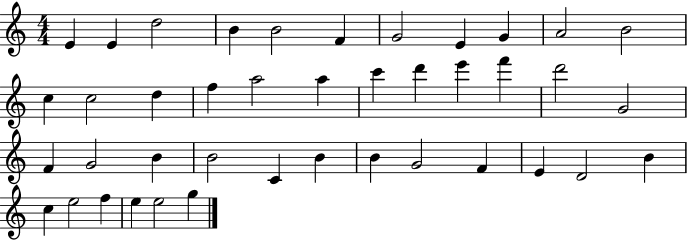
{
  \clef treble
  \numericTimeSignature
  \time 4/4
  \key c \major
  e'4 e'4 d''2 | b'4 b'2 f'4 | g'2 e'4 g'4 | a'2 b'2 | \break c''4 c''2 d''4 | f''4 a''2 a''4 | c'''4 d'''4 e'''4 f'''4 | d'''2 g'2 | \break f'4 g'2 b'4 | b'2 c'4 b'4 | b'4 g'2 f'4 | e'4 d'2 b'4 | \break c''4 e''2 f''4 | e''4 e''2 g''4 | \bar "|."
}